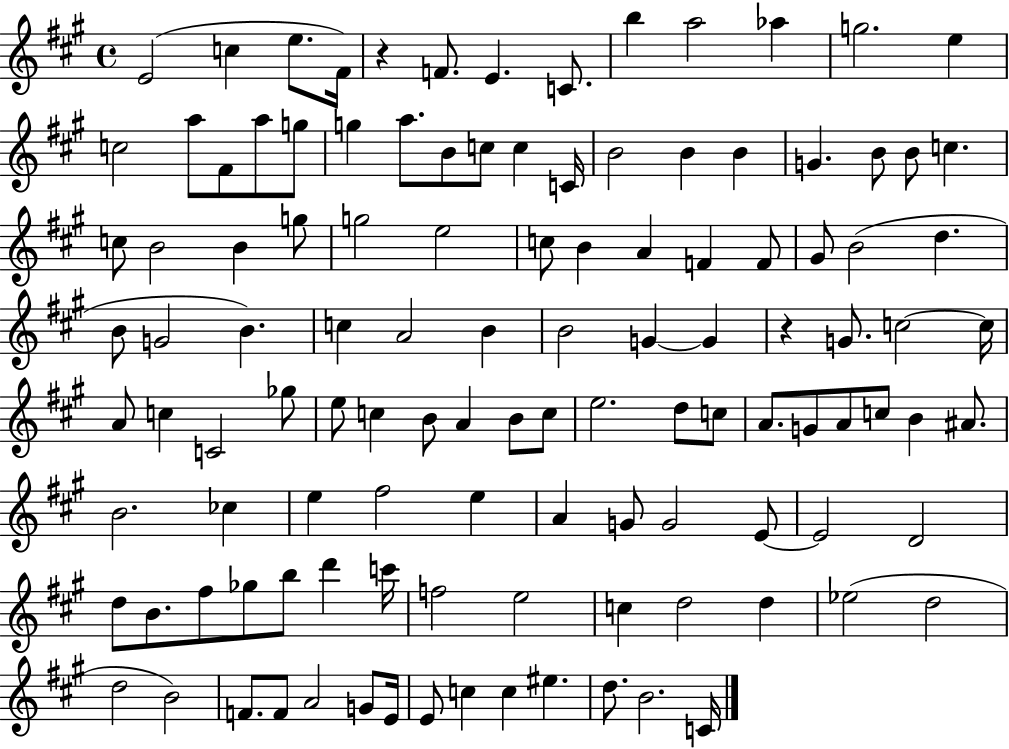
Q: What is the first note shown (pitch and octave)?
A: E4